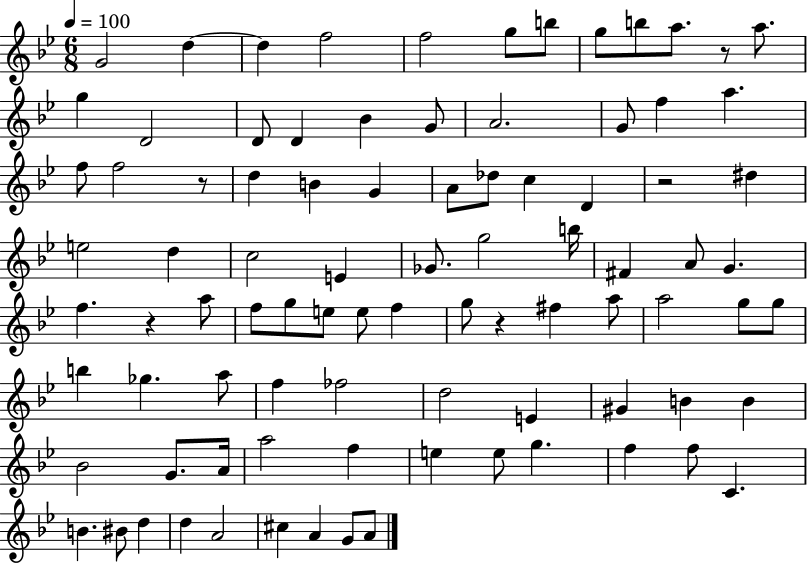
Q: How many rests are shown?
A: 5